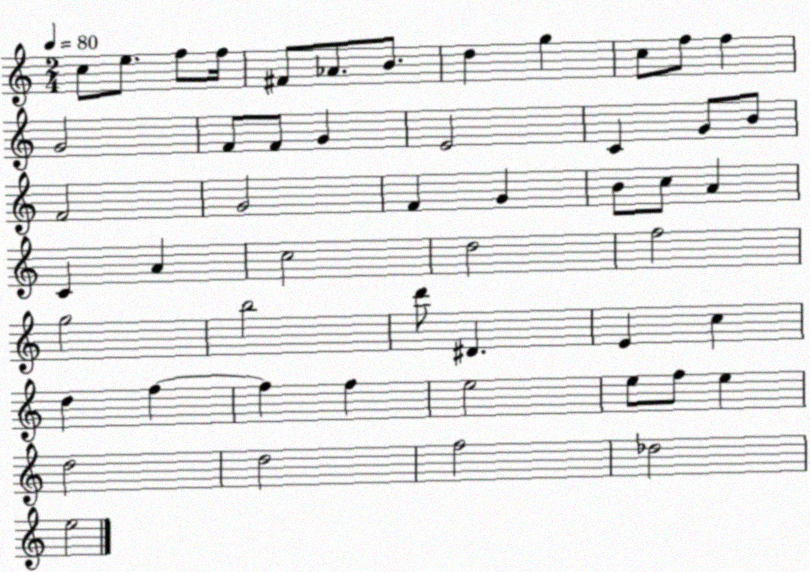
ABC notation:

X:1
T:
M:2/4
L:1/8
Q:1/4=80
K:C
c e3/2 f f/2 | ^F _A3/2 B3/2 | d2 g2 | c f f2 |
G4 | F F G2 | E4 | C2 G B |
F4 | G4 | F2 G2 | B c A2 |
C2 A2 | c4 | d4 | f4 |
g4 | b4 | d' ^D3 | E2 c2 |
d2 f2- | f2 f2 | e4 | e f e2 |
d4 | d4 | f4 | _d4 |
e4 |]